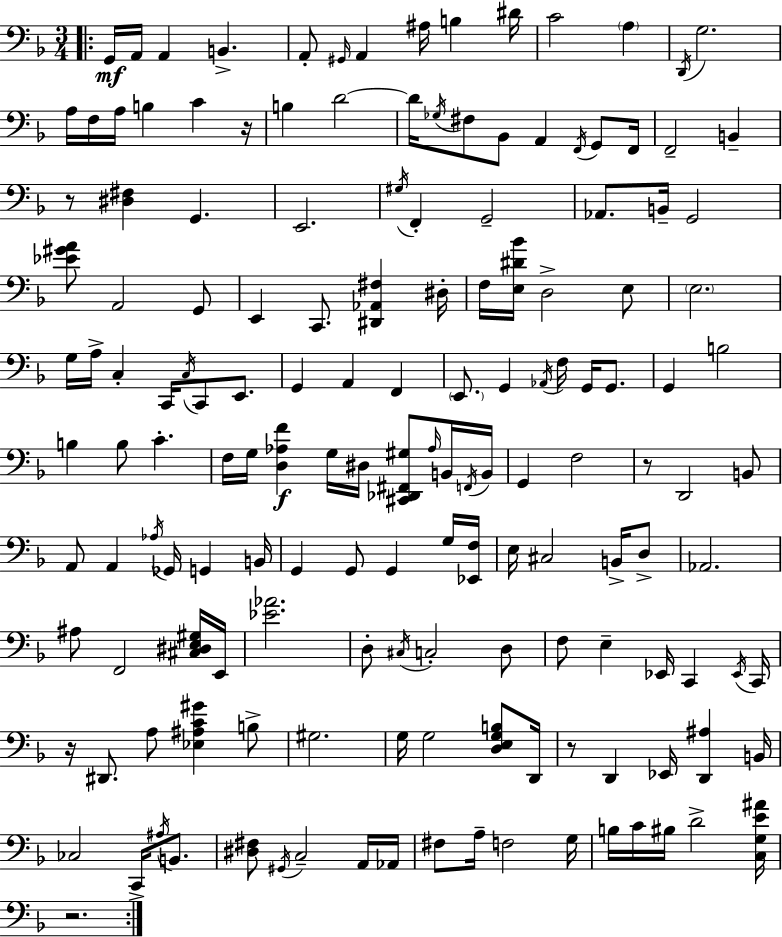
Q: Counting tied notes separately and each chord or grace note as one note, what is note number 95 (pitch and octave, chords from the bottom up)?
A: G2